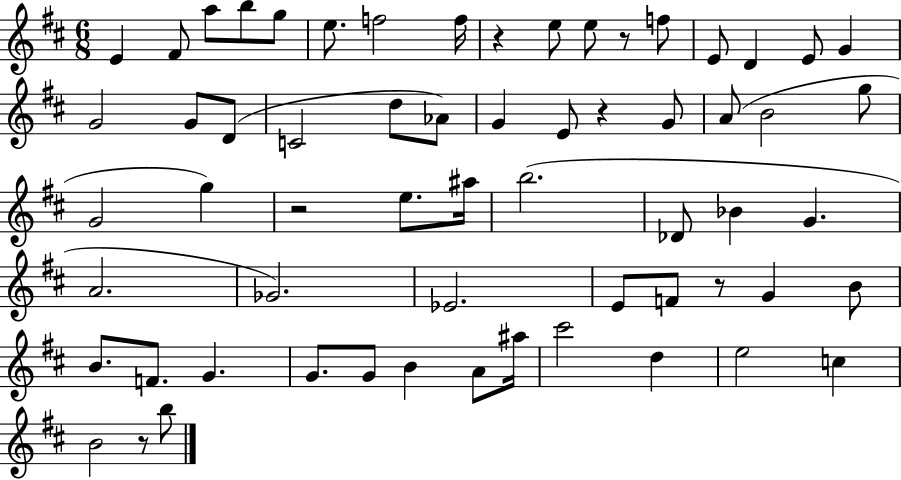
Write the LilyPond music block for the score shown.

{
  \clef treble
  \numericTimeSignature
  \time 6/8
  \key d \major
  e'4 fis'8 a''8 b''8 g''8 | e''8. f''2 f''16 | r4 e''8 e''8 r8 f''8 | e'8 d'4 e'8 g'4 | \break g'2 g'8 d'8( | c'2 d''8 aes'8) | g'4 e'8 r4 g'8 | a'8( b'2 g''8 | \break g'2 g''4) | r2 e''8. ais''16 | b''2.( | des'8 bes'4 g'4. | \break a'2. | ges'2.) | ees'2. | e'8 f'8 r8 g'4 b'8 | \break b'8. f'8. g'4. | g'8. g'8 b'4 a'8 ais''16 | cis'''2 d''4 | e''2 c''4 | \break b'2 r8 b''8 | \bar "|."
}